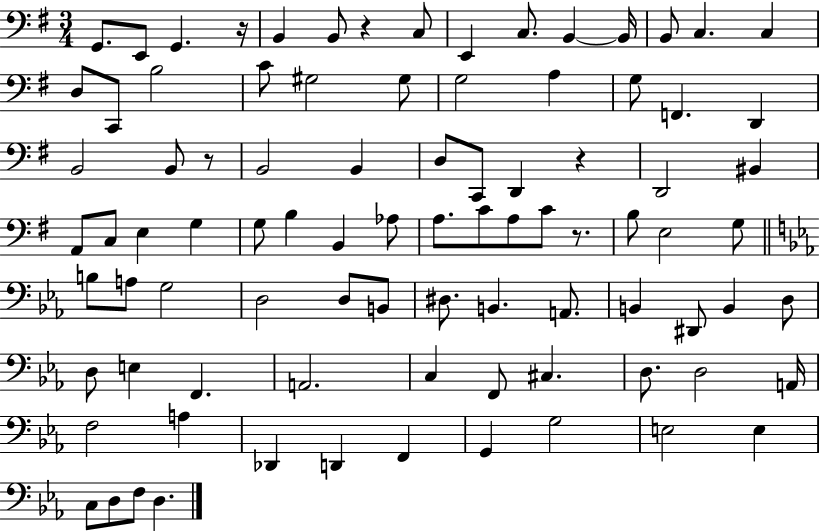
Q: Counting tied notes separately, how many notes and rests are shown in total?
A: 89